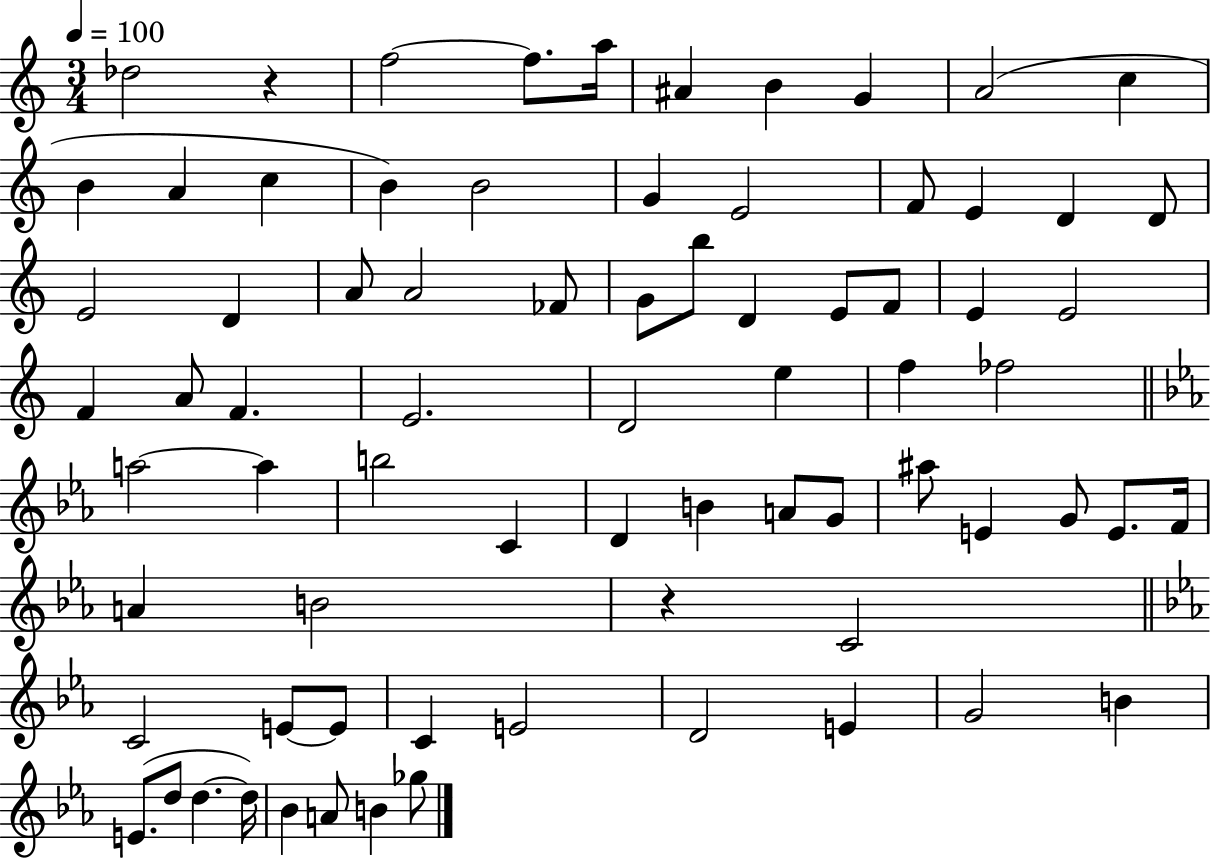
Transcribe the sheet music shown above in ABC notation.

X:1
T:
M:3/4
L:1/8
Q:1/4=100
K:C
_d4 z2 | f4- f3/2 a/2 | ^A2 B2 G2 | (A4 c2 |
B2 A2 c2 | B2) B4 | G2 E4 | F E2 D2 D |
E4 D2 | A A4 _F | G b D2 E F | E2 E4 |
F2 A F3 | E6 | D4 e2 | f2 _f4 ||
K:Eb
=a4- =a2 | =b4 C2 | D2 =B2 =A G | ^a =E2 G =E3/2 F/2 |
=A2 =B4 | z2 C4 ||
K:Cm
C4 =E- =E | C2 =E4 | D4 =E2 | G4 =B2 |
(=E3/2 d d3- d/2) | B2 =A =B2 _g |]